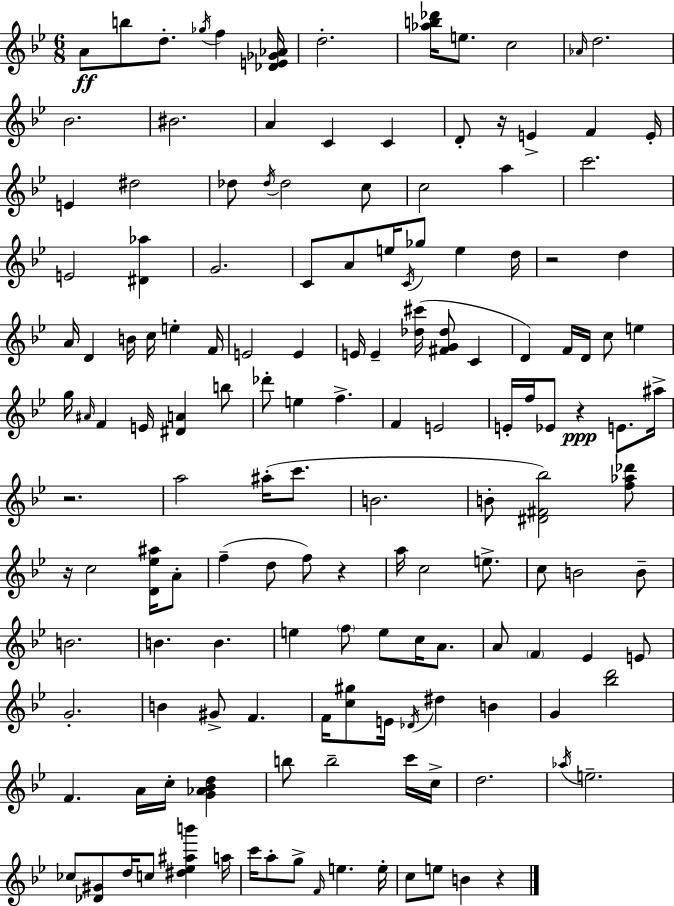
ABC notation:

X:1
T:
M:6/8
L:1/8
K:Bb
!ff!A =b .d3/2 {/_g/2} f2 [_D=E_G_A]/2 | .d6 | [_a=b_d']/2 =e3/2 c4 | {_A/2} d6 |
B6 | ^B6 | A2 C2 C2 | .D z/2 !accent!=E2 F2 .=E/2 |
=E2 ^d4 | _d {/_d/2} _d4 c | c4 a2 | c'6 |
=E4 [^D_a]2 | G6 | C A =e/2 {/C/2} _g =e2 d/2 | z4 d2 |
A/2 D2 =B/2 c/2 .=e2 F/2 | =E4 =E2 | =E/2 !tenuto!=E2 ([_d^c']/2 [^FG_d] =C2 | D2) F/2 D/2 c =e2 |
g/2 {^A/2} F2 =E/2 [^D=A]2 =b | ._d' =e2 !accent!f3 | F2 =E4 | .=E/2 f/2 _E !ppp!z2 =E3/2 !accent!^a/2 |
z6 | a4 (.^a/2 c'3/2 | =B6 | .=B [^D^F_b]4) [=f_a_d'] |
z/2 c4 [De^a]/2 .=A | (!tenuto!f2 d f) z2 | a/2 c4 !accent!=e3/2 | c =B4 !tenuto!=B |
=B6 | =B3 =B3 | =e2 f =e c/2 A3/2 | A F2 E2 =E |
.G6 | =B2 !accent!^G F3 | F/2 [c^g] =E/2 {/_D/2} ^d2 =B2 | G2 [bd']4 |
F3 A/2 .c/2 [G_ABd]2 | =b !tenuto!=b4 c'/2 !accent!c/2 | d6 | {/_a/2} !tenuto!=e6 |
_c [_D^G] =d/2 =c [^de^a=b']2 =a/2 | c'/2 .a !accent!g {F/2} =e3 .=e/2 | c =e =B2 z2 |]